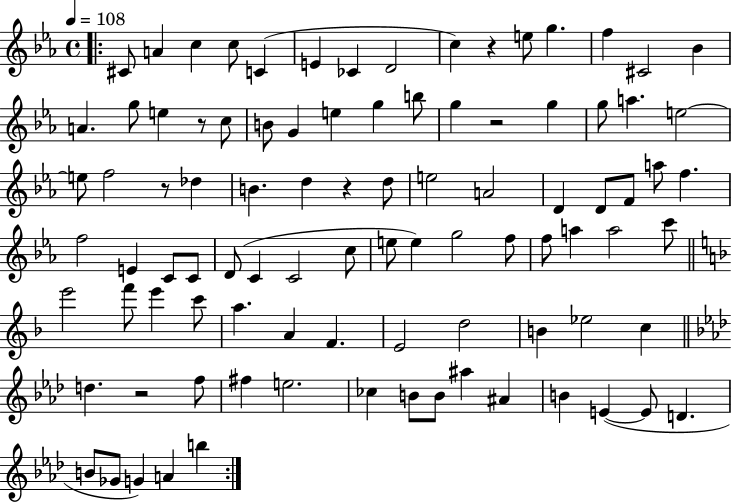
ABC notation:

X:1
T:
M:C
L:1/8
Q:1/4=108
K:Eb
|: ^C =A2 =c2 =c (=C2 | =E2 _C2 D4 | c2) z2 =e g3 | f2 ^C4 B2 |
=A3 g =e2 z c | =B G2 =e2 g2 =b | g2 z4 g2 | g =a3 =e4- |
=e f4 z _d2 | =B3 d2 z2 d | =e4 =A4 | D2 D F =a f3 |
f4 =E2 C C | (D C2 C4 c | =e =e2) g4 f | f =a2 =a4 c' ||
K:Dm
e'4 f' e'2 c' | a3 A2 F3 | E4 d4 | =B2 _e4 c2 ||
K:Ab
=d3 z4 f | ^f2 =e6 | _c2 =B =B ^a2 ^A2 | =B2 (=E2- =E =D3 |
=B _G =G2) =A2 =b2 :|